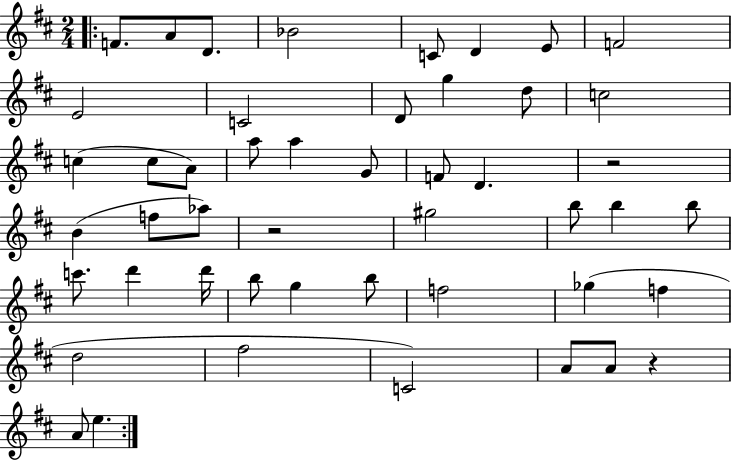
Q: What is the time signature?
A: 2/4